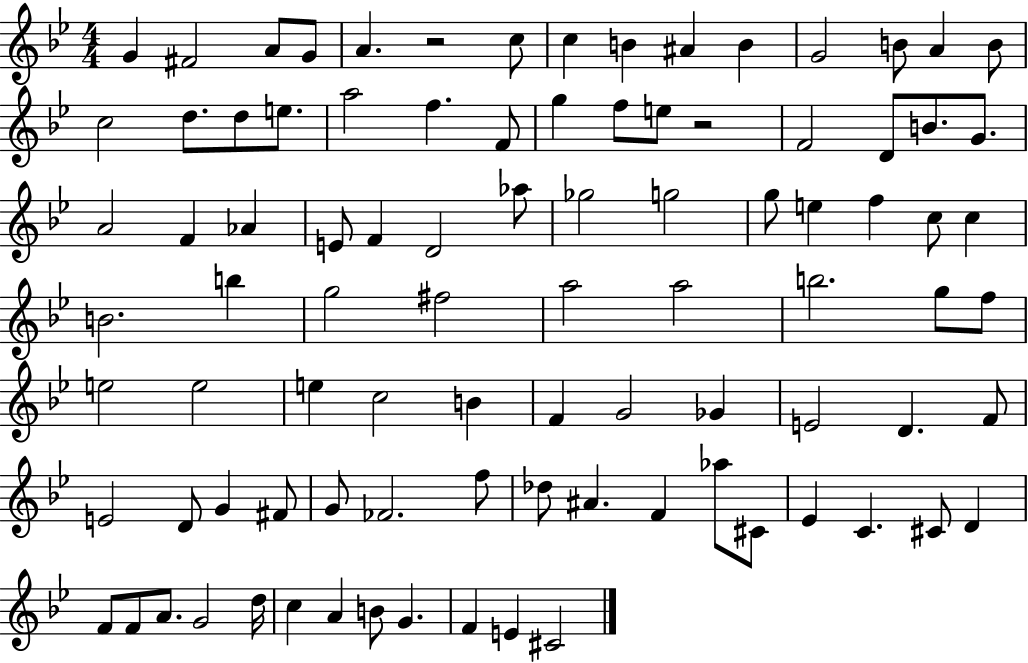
G4/q F#4/h A4/e G4/e A4/q. R/h C5/e C5/q B4/q A#4/q B4/q G4/h B4/e A4/q B4/e C5/h D5/e. D5/e E5/e. A5/h F5/q. F4/e G5/q F5/e E5/e R/h F4/h D4/e B4/e. G4/e. A4/h F4/q Ab4/q E4/e F4/q D4/h Ab5/e Gb5/h G5/h G5/e E5/q F5/q C5/e C5/q B4/h. B5/q G5/h F#5/h A5/h A5/h B5/h. G5/e F5/e E5/h E5/h E5/q C5/h B4/q F4/q G4/h Gb4/q E4/h D4/q. F4/e E4/h D4/e G4/q F#4/e G4/e Fb4/h. F5/e Db5/e A#4/q. F4/q Ab5/e C#4/e Eb4/q C4/q. C#4/e D4/q F4/e F4/e A4/e. G4/h D5/s C5/q A4/q B4/e G4/q. F4/q E4/q C#4/h